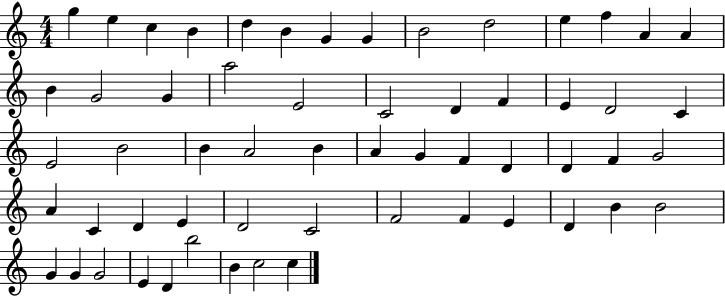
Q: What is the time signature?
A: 4/4